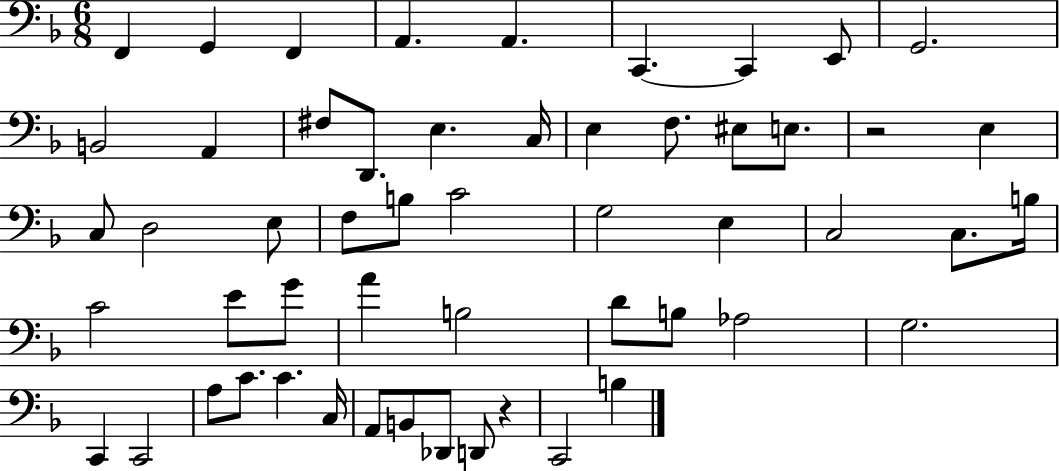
{
  \clef bass
  \numericTimeSignature
  \time 6/8
  \key f \major
  f,4 g,4 f,4 | a,4. a,4. | c,4.~ c,4 e,8 | g,2. | \break b,2 a,4 | fis8 d,8. e4. c16 | e4 f8. eis8 e8. | r2 e4 | \break c8 d2 e8 | f8 b8 c'2 | g2 e4 | c2 c8. b16 | \break c'2 e'8 g'8 | a'4 b2 | d'8 b8 aes2 | g2. | \break c,4 c,2 | a8 c'8. c'4. c16 | a,8 b,8 des,8 d,8 r4 | c,2 b4 | \break \bar "|."
}